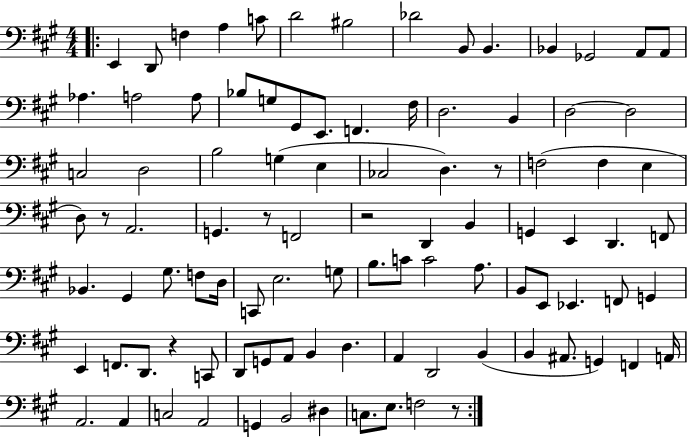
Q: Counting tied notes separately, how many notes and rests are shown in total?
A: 97